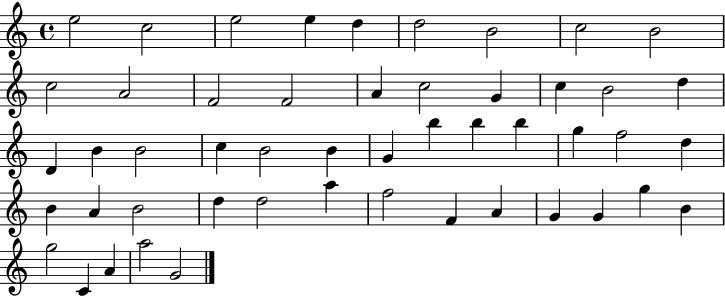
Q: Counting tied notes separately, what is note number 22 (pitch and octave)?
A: B4